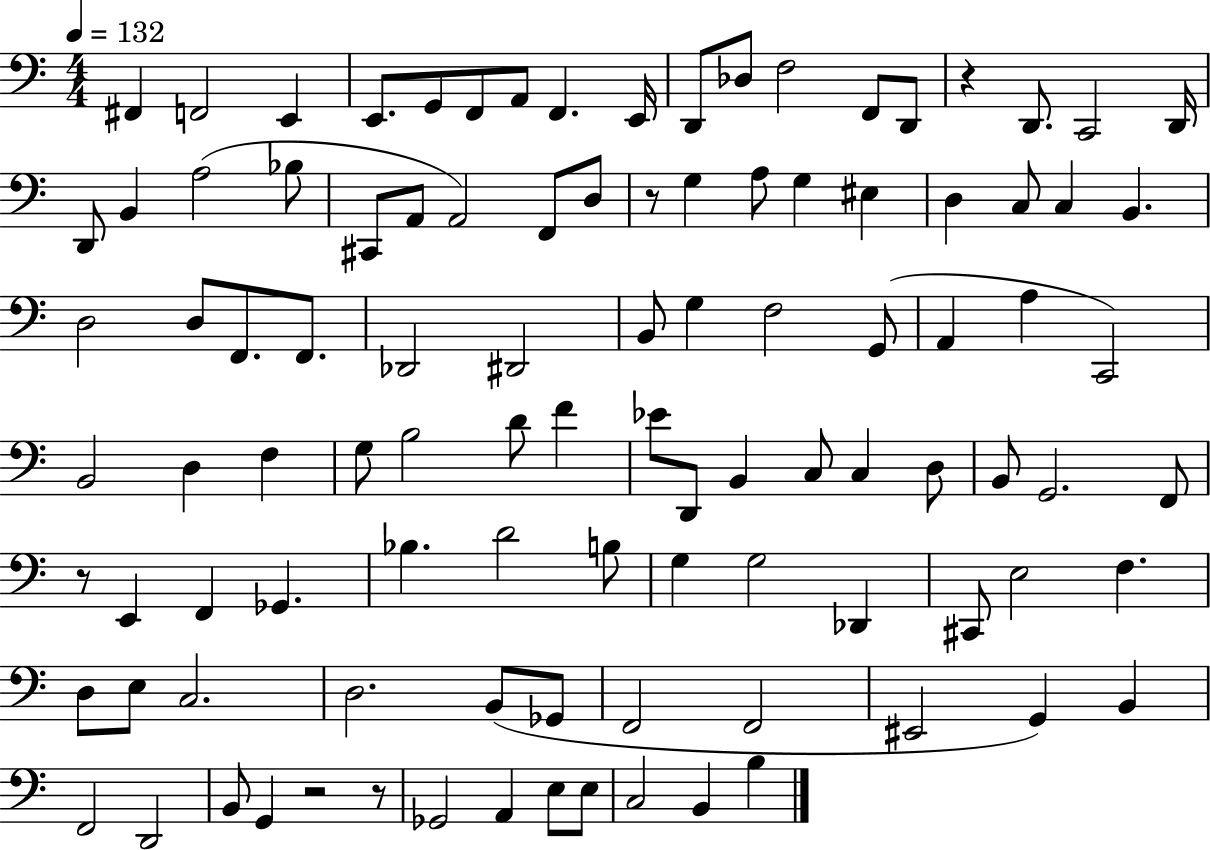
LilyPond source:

{
  \clef bass
  \numericTimeSignature
  \time 4/4
  \key c \major
  \tempo 4 = 132
  fis,4 f,2 e,4 | e,8. g,8 f,8 a,8 f,4. e,16 | d,8 des8 f2 f,8 d,8 | r4 d,8. c,2 d,16 | \break d,8 b,4 a2( bes8 | cis,8 a,8 a,2) f,8 d8 | r8 g4 a8 g4 eis4 | d4 c8 c4 b,4. | \break d2 d8 f,8. f,8. | des,2 dis,2 | b,8 g4 f2 g,8( | a,4 a4 c,2) | \break b,2 d4 f4 | g8 b2 d'8 f'4 | ees'8 d,8 b,4 c8 c4 d8 | b,8 g,2. f,8 | \break r8 e,4 f,4 ges,4. | bes4. d'2 b8 | g4 g2 des,4 | cis,8 e2 f4. | \break d8 e8 c2. | d2. b,8( ges,8 | f,2 f,2 | eis,2 g,4) b,4 | \break f,2 d,2 | b,8 g,4 r2 r8 | ges,2 a,4 e8 e8 | c2 b,4 b4 | \break \bar "|."
}